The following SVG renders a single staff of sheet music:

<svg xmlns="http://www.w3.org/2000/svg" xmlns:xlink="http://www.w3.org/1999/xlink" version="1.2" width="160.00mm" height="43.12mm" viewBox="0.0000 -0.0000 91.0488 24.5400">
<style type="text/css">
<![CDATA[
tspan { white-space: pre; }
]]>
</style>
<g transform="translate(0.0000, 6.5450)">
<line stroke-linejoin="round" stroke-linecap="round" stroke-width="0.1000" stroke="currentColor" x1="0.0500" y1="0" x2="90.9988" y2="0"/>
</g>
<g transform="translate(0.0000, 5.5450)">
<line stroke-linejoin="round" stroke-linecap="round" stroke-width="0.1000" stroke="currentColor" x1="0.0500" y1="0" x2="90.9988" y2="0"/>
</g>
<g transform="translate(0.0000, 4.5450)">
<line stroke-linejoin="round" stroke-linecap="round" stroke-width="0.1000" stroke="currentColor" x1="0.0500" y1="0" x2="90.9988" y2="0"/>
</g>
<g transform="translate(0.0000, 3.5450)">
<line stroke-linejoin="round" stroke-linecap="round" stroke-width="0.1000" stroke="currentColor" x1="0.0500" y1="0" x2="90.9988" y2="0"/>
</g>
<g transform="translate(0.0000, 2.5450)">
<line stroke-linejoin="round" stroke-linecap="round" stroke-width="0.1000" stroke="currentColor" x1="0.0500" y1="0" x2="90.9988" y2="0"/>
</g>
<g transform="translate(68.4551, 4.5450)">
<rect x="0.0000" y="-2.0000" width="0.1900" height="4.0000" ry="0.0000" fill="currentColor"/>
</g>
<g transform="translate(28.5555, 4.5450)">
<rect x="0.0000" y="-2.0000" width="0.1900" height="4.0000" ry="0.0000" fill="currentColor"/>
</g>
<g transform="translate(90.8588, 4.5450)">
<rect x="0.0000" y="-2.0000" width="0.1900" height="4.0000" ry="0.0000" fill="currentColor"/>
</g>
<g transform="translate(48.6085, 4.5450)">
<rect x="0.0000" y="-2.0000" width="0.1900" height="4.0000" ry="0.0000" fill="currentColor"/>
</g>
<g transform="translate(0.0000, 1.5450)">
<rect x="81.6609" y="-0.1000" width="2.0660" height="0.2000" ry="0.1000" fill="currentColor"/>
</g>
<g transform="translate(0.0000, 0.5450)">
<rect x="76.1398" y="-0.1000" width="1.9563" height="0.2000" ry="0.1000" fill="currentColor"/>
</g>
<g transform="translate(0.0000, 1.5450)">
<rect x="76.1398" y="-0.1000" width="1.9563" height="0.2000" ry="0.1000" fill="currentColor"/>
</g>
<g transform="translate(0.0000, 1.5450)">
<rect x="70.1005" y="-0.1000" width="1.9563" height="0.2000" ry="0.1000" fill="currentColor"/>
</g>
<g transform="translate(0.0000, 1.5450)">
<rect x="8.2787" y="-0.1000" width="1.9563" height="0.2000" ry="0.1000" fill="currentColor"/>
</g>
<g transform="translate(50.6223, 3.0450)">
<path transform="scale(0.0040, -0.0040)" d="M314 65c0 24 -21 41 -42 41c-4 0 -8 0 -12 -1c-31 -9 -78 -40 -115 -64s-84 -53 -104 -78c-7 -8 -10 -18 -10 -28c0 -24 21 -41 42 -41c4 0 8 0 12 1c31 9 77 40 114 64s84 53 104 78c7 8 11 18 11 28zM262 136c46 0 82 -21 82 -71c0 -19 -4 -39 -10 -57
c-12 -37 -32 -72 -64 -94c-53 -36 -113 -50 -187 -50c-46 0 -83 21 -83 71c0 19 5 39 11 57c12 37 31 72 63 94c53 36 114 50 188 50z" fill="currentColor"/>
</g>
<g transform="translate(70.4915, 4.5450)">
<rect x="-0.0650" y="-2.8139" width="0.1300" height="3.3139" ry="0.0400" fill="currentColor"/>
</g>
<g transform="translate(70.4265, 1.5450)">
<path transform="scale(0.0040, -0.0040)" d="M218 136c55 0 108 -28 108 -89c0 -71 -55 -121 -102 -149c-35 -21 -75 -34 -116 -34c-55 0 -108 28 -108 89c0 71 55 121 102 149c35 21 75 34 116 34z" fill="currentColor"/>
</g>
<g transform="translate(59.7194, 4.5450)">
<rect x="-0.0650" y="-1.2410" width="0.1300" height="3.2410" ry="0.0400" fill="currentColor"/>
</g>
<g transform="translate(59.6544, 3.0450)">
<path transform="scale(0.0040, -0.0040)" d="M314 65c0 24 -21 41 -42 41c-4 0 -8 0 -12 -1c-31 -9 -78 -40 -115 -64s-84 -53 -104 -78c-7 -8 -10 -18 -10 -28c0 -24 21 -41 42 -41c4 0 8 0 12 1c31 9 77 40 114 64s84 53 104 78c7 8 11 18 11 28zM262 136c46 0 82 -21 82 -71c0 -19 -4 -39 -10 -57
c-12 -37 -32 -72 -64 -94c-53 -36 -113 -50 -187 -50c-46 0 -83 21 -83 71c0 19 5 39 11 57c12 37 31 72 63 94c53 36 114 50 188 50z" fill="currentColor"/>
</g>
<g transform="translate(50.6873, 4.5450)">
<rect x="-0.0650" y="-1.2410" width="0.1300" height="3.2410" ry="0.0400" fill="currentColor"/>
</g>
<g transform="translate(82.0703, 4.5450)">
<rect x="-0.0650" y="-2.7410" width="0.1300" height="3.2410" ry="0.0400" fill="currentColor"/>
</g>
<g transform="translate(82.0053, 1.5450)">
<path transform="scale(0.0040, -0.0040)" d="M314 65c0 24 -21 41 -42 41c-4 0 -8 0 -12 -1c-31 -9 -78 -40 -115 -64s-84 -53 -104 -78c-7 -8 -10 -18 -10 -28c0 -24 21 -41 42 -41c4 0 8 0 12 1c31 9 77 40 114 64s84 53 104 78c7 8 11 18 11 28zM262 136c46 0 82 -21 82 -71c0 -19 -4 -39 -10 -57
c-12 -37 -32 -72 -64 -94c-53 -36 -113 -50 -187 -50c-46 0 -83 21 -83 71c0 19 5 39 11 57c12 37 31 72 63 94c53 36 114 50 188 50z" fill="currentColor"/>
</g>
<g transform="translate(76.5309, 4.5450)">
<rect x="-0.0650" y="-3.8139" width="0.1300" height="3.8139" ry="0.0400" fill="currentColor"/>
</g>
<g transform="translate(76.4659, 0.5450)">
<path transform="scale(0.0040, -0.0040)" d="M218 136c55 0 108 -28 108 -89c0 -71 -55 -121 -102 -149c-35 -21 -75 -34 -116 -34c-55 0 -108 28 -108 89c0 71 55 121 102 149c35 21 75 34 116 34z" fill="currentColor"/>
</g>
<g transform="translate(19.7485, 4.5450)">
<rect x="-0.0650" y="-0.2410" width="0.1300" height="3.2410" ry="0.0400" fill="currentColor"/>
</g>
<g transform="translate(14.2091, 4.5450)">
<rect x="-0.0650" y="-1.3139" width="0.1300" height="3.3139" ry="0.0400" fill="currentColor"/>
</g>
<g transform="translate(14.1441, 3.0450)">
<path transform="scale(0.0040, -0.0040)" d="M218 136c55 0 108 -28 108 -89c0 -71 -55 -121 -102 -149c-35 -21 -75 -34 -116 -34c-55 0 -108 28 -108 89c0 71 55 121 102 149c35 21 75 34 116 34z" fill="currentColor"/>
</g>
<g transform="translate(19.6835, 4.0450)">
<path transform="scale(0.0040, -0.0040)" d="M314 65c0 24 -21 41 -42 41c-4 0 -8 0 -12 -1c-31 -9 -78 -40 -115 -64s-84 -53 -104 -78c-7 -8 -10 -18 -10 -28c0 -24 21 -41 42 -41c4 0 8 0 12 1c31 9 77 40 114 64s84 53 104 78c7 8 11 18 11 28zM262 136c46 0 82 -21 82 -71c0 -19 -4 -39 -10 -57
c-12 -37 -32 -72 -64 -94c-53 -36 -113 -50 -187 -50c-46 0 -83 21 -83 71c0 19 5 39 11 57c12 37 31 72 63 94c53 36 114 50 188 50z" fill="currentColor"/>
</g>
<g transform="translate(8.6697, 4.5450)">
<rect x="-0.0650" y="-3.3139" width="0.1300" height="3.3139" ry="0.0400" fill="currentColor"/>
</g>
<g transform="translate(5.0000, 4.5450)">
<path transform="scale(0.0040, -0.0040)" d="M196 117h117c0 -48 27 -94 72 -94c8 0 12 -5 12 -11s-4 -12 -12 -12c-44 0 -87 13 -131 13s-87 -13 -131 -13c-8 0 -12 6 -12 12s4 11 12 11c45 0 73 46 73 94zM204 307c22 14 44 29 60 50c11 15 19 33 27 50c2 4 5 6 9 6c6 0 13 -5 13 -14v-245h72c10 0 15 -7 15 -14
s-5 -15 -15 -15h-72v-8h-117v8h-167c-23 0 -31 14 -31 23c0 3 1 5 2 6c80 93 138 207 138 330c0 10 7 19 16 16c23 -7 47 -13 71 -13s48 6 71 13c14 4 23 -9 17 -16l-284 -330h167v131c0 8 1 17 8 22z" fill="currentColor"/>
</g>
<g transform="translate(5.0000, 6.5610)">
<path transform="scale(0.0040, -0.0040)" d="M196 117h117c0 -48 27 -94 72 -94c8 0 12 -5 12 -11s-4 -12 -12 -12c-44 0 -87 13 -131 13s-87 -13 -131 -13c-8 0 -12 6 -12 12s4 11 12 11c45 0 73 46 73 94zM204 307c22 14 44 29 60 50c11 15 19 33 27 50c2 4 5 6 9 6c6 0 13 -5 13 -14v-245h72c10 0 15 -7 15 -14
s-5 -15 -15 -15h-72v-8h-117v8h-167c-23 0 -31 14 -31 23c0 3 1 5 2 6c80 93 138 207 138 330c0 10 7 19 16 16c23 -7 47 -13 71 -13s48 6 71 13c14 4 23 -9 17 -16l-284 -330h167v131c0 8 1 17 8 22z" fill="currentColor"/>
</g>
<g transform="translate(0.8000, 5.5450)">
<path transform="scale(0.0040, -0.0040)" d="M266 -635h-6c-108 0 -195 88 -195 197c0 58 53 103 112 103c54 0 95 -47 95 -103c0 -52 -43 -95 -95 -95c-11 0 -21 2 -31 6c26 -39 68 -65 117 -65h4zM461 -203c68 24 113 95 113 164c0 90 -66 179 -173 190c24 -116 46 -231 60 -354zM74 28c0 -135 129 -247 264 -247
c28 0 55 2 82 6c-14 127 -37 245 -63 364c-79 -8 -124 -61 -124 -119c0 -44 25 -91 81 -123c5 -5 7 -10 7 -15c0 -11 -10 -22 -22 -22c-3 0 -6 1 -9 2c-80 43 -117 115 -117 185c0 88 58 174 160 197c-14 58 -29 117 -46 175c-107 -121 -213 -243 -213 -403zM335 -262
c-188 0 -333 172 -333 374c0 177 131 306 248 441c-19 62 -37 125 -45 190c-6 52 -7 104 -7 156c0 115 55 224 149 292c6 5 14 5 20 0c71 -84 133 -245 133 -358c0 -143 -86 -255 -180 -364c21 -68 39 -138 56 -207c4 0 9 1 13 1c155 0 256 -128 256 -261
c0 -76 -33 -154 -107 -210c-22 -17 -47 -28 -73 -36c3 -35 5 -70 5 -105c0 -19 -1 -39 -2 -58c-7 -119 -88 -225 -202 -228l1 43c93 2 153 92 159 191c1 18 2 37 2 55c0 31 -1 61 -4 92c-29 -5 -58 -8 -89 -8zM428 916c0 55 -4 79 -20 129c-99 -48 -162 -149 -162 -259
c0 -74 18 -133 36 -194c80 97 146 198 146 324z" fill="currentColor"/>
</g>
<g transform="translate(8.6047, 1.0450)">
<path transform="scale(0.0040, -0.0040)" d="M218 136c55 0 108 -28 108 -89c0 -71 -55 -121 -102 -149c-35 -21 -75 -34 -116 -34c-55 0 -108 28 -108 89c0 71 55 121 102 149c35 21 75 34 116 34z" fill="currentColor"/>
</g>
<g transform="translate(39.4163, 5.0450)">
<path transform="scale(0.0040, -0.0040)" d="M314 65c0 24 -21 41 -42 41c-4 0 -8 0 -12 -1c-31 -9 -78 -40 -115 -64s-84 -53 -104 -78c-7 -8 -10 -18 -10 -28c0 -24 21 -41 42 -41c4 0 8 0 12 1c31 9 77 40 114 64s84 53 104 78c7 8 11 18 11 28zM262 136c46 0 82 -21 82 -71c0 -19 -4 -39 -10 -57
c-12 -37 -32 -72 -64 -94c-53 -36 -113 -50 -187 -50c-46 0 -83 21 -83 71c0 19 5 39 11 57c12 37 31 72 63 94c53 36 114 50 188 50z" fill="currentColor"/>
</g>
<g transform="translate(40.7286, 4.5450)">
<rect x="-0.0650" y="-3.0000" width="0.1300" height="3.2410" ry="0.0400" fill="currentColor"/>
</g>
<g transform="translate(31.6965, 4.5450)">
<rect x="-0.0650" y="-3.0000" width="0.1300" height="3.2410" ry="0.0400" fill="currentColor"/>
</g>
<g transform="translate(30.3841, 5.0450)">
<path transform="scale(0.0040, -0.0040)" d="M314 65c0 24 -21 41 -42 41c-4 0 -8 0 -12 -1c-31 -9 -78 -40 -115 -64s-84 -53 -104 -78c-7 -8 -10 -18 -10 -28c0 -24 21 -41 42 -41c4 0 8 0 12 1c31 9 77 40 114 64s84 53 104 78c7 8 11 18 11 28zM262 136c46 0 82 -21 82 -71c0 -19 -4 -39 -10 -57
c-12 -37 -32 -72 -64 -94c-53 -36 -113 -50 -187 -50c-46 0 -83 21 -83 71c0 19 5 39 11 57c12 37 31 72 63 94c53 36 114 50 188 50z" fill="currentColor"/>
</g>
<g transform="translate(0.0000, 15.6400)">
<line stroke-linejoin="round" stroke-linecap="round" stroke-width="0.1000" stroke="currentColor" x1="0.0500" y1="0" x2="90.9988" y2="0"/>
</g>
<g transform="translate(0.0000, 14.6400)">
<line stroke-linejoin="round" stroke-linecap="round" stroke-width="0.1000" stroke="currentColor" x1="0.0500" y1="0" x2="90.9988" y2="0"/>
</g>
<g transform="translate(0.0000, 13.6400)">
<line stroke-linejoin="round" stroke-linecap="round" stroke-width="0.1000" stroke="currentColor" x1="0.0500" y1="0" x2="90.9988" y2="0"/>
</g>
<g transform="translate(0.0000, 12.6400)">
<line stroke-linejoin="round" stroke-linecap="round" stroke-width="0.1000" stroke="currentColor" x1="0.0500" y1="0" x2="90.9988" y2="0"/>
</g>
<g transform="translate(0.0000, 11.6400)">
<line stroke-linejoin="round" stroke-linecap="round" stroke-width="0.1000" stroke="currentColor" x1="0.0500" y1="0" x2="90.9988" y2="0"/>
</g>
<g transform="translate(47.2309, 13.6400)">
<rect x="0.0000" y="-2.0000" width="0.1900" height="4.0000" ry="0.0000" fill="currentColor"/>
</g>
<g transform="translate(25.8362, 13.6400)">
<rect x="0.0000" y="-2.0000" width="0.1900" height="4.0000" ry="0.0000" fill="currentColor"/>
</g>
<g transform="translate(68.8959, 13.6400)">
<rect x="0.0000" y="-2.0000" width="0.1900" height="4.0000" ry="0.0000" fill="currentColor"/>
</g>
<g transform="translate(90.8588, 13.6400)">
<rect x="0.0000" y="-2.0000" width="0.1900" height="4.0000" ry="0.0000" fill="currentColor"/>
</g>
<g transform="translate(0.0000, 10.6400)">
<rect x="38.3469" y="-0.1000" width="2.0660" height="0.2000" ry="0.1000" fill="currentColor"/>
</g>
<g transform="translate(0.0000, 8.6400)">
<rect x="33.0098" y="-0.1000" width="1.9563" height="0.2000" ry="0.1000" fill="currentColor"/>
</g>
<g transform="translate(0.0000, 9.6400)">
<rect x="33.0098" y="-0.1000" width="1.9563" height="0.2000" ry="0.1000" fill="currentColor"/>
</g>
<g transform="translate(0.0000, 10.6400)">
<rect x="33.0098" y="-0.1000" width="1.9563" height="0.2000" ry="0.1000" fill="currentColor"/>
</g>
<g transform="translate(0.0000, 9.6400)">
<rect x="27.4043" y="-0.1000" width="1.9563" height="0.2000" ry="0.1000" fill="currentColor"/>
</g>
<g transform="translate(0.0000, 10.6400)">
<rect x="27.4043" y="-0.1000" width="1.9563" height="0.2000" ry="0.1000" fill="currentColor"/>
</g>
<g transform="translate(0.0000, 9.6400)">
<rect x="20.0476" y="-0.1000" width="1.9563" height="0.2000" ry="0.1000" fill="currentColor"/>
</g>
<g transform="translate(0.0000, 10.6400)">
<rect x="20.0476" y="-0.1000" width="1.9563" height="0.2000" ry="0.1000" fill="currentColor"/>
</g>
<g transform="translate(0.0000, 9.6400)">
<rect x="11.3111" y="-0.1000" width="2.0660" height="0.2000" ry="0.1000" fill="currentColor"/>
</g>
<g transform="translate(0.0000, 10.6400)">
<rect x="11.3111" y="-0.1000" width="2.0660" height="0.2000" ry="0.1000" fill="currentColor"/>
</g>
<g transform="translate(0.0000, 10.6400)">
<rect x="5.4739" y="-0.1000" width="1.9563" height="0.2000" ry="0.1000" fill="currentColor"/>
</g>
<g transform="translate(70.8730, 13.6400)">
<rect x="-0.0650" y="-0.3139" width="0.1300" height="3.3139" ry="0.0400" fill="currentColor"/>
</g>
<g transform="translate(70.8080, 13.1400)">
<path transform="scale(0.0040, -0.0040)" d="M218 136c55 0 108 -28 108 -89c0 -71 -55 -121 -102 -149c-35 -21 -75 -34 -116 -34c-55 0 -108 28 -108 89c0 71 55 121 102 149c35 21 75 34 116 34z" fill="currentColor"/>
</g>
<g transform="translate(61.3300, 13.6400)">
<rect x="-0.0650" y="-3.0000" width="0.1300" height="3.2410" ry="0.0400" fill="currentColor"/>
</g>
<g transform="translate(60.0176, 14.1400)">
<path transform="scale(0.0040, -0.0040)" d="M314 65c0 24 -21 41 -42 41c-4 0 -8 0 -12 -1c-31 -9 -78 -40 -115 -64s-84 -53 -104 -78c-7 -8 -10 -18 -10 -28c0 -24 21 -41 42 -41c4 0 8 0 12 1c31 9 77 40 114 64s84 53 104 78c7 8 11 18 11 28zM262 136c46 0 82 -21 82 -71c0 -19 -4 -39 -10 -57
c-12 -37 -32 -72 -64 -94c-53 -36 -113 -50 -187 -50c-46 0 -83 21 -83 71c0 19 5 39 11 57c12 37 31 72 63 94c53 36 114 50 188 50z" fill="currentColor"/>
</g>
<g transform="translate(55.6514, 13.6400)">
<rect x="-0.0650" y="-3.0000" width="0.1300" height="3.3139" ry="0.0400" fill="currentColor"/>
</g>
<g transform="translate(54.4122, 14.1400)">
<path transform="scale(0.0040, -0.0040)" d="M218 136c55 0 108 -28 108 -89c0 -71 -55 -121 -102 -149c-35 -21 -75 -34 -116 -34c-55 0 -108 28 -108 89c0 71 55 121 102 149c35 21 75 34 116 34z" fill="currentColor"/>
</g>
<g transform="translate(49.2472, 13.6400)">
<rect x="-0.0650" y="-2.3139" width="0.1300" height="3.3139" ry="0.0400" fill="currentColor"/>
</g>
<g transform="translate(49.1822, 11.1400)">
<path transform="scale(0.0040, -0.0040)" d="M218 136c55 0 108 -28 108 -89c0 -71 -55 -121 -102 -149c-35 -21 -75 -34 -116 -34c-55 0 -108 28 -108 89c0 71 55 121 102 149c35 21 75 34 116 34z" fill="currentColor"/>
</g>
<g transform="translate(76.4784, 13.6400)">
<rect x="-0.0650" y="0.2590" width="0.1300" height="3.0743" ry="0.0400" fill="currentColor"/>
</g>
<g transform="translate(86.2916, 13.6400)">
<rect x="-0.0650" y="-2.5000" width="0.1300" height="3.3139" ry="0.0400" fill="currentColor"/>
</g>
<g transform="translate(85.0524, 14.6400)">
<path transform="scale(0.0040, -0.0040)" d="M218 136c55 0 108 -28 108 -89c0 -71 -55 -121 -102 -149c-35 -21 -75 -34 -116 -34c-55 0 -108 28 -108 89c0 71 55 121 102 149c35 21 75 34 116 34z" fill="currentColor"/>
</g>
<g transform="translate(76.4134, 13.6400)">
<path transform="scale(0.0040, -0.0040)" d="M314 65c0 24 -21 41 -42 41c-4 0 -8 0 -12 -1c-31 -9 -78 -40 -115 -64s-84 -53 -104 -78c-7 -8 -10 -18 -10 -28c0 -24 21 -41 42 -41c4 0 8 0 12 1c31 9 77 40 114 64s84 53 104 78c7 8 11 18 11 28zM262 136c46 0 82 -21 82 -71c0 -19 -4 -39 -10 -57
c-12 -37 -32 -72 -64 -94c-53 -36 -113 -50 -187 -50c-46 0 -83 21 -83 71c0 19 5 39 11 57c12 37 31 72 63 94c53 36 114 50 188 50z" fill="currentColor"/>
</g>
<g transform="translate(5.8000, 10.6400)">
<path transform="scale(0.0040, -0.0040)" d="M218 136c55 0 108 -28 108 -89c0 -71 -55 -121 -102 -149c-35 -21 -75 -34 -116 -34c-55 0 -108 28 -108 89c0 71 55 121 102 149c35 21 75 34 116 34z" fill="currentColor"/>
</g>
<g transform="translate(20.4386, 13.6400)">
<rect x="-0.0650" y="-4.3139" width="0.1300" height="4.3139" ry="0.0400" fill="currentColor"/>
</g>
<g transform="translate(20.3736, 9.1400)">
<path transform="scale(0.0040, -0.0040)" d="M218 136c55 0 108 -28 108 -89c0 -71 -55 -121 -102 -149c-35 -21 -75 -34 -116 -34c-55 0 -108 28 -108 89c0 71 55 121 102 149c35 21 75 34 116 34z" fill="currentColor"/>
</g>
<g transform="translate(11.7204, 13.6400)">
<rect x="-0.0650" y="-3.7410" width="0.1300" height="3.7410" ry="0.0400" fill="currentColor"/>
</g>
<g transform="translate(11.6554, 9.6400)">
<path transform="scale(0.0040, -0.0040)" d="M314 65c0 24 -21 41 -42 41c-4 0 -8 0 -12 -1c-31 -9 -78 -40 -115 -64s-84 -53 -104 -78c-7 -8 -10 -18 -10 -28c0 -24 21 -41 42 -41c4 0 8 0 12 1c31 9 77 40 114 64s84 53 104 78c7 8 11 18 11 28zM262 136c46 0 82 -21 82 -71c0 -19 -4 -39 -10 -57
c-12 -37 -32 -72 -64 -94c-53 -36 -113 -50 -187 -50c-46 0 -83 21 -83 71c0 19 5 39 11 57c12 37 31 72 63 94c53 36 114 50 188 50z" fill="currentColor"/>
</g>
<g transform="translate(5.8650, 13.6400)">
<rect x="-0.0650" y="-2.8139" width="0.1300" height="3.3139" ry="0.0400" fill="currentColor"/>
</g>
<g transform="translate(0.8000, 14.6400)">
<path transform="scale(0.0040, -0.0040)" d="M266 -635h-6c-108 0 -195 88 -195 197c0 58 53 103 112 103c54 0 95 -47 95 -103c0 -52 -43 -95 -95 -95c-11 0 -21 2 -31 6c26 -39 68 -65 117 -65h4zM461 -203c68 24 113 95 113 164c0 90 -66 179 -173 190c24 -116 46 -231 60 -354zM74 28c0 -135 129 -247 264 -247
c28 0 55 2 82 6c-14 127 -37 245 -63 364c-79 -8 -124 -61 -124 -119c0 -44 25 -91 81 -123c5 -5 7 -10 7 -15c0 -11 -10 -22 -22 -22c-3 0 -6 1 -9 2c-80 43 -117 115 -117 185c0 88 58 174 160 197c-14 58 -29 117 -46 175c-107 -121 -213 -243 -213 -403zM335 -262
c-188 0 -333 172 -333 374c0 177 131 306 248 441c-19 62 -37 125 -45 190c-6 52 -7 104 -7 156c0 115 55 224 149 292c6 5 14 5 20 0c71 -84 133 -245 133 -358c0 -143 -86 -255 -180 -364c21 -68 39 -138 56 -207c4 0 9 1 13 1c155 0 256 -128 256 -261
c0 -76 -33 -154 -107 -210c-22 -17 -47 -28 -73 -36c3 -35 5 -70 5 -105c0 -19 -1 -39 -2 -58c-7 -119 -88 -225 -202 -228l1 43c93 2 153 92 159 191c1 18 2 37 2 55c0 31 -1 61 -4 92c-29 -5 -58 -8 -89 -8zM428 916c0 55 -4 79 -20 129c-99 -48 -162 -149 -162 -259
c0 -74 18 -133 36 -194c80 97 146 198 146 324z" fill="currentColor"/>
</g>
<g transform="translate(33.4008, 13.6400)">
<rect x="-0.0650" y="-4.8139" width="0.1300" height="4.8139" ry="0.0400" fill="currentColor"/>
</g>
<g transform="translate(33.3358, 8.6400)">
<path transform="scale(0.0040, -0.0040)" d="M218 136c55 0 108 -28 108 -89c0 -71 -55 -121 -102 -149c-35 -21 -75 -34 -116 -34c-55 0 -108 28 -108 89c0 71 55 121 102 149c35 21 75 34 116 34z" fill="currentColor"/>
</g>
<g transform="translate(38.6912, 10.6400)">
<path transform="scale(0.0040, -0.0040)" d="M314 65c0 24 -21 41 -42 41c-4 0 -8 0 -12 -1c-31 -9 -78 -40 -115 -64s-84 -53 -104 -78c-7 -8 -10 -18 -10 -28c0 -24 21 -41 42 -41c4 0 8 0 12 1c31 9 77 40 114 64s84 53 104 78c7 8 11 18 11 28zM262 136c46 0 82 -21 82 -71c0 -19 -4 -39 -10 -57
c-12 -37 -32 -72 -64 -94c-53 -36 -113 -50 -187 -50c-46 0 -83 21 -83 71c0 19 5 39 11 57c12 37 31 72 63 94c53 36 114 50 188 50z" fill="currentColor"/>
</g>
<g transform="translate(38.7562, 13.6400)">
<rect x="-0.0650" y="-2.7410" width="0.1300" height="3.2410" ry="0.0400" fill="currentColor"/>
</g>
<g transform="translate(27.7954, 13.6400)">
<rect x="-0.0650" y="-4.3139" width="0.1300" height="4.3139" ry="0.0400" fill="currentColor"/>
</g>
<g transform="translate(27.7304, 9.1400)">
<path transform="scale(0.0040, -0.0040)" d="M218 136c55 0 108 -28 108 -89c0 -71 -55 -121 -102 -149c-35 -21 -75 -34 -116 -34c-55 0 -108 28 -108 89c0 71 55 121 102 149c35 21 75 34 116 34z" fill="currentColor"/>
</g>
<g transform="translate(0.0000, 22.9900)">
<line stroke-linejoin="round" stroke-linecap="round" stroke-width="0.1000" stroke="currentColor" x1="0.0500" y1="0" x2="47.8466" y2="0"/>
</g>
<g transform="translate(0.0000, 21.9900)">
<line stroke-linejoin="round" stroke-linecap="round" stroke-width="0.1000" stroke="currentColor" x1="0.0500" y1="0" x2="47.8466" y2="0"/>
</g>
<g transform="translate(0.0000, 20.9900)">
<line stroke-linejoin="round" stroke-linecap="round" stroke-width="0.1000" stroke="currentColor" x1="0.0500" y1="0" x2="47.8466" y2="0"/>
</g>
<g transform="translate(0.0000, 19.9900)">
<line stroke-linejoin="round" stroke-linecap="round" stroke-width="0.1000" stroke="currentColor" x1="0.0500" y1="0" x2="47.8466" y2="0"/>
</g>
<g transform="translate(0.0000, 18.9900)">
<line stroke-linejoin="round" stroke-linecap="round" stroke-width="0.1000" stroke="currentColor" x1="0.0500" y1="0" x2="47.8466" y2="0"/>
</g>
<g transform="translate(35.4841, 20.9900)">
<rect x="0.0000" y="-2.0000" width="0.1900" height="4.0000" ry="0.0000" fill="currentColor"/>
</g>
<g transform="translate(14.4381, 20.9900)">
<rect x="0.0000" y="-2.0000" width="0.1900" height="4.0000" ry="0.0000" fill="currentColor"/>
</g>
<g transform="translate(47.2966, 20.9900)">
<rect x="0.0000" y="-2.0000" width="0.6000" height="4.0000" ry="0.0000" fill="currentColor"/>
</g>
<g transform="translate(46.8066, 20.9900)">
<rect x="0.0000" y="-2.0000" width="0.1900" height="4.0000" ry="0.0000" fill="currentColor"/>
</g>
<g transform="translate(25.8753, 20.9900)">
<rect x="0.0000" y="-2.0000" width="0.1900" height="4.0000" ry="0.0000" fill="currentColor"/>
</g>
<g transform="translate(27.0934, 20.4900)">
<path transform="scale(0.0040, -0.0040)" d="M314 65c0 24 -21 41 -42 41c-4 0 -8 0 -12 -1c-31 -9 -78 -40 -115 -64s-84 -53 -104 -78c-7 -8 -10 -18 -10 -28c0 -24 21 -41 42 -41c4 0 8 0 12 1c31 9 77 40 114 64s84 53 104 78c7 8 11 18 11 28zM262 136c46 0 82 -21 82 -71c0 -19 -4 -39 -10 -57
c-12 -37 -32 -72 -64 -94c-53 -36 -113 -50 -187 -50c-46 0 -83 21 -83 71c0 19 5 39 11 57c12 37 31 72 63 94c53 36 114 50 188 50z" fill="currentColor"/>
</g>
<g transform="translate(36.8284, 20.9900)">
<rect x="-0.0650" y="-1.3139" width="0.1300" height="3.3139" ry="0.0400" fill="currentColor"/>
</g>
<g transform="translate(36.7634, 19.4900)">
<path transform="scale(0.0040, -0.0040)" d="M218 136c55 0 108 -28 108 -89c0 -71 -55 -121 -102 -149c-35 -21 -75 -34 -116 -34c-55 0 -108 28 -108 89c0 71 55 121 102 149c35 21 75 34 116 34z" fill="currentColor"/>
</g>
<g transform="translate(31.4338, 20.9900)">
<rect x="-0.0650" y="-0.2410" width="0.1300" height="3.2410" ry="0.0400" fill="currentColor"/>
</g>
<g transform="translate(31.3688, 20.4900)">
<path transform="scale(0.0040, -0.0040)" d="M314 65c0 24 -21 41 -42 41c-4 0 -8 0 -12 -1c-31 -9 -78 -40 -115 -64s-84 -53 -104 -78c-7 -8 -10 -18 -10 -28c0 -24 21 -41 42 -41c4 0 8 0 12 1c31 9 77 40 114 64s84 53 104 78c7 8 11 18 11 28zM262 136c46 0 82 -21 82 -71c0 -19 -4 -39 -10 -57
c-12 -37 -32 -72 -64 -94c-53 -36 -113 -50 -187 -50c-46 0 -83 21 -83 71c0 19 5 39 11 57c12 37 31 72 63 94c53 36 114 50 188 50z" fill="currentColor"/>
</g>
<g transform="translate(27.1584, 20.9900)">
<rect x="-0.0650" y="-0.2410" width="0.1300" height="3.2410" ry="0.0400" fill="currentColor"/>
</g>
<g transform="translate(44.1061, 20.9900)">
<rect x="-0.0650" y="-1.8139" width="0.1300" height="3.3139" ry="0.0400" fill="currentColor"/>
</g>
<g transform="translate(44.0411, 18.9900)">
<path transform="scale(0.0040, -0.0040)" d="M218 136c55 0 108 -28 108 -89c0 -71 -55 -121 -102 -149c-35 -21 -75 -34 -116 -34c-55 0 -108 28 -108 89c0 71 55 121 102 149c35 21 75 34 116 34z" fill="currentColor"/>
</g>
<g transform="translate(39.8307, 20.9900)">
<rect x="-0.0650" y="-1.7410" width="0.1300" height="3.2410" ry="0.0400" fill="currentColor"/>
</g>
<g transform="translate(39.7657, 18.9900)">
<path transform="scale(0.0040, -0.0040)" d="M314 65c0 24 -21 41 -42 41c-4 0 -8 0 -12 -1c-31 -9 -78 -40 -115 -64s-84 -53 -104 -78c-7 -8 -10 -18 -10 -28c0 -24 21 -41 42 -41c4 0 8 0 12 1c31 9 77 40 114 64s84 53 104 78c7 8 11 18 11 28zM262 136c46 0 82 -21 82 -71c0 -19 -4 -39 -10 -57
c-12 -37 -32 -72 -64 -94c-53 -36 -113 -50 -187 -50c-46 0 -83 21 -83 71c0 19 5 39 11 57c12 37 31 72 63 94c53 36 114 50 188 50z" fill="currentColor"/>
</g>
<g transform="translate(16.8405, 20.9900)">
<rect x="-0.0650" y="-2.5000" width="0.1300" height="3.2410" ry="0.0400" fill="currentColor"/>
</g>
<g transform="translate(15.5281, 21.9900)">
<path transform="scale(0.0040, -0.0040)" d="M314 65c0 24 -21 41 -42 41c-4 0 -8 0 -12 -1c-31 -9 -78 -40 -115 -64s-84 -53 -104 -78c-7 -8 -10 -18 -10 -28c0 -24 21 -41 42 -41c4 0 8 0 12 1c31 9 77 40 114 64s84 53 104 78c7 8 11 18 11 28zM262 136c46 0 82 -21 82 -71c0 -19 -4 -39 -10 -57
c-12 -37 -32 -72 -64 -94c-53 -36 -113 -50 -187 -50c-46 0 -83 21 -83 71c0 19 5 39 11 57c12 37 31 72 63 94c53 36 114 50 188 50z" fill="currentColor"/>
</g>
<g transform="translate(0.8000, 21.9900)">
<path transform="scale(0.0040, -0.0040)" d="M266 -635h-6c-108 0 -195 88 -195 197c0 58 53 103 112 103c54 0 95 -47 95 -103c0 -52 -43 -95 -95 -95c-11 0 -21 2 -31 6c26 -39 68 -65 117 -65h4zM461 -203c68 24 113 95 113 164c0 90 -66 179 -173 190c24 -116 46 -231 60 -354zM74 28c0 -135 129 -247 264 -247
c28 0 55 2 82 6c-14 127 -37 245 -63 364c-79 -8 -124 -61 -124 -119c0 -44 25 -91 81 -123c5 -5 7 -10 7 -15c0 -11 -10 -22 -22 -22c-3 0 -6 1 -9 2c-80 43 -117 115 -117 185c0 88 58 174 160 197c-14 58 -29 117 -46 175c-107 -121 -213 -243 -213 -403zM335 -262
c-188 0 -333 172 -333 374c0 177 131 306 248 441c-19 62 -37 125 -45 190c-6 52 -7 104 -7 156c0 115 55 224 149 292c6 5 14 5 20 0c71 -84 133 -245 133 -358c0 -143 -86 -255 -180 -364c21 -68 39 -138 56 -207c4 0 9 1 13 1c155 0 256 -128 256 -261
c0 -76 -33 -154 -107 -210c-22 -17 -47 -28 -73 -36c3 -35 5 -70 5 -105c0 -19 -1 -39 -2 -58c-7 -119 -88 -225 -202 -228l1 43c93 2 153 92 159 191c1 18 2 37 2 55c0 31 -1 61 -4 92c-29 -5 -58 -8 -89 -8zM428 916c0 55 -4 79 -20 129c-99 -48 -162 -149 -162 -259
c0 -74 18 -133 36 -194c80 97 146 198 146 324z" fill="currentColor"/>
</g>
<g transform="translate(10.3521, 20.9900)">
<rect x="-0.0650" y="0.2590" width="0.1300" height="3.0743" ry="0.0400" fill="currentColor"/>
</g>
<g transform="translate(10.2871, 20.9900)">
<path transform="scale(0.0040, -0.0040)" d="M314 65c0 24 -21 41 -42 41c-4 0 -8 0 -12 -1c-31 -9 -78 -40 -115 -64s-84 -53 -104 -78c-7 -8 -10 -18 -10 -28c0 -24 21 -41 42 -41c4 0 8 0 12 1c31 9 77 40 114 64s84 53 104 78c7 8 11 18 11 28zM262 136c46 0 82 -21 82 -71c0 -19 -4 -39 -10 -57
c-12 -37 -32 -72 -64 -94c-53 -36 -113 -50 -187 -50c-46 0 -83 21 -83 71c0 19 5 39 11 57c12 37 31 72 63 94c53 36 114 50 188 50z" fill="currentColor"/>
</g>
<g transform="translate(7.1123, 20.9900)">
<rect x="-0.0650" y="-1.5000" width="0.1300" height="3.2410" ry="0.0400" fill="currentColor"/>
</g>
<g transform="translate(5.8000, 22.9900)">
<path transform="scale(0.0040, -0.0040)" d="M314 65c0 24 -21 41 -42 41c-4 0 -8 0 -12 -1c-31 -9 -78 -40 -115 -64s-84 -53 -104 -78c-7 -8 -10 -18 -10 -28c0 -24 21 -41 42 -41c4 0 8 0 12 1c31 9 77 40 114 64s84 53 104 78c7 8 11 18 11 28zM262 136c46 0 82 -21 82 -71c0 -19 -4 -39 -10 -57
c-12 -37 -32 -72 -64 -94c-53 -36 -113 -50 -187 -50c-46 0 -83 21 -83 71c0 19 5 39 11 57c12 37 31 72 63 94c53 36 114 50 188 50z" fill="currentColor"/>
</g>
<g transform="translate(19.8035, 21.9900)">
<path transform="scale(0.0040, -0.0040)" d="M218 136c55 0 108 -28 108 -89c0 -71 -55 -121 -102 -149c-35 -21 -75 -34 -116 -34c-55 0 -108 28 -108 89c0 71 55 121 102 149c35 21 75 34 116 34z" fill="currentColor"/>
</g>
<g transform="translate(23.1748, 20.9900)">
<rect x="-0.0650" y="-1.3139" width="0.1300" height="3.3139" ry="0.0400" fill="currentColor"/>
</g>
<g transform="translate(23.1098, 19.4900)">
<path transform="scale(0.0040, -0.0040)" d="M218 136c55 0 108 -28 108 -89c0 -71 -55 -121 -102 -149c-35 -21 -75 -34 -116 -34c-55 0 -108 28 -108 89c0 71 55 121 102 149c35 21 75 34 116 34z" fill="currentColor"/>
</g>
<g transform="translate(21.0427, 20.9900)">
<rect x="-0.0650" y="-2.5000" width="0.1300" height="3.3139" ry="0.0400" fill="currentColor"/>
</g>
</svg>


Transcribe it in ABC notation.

X:1
T:
M:4/4
L:1/8
K:C
b2 e2 c4 | A4 A4 | e4 e4 | a2 c'2 a4 |
a2 c'4 d'2 | d'2 e'2 a4 | g2 A2 A4 | c2 B4 G2 |
E4 B4 | G4 G2 e2 | c4 c4 | e2 f4 f2 |]